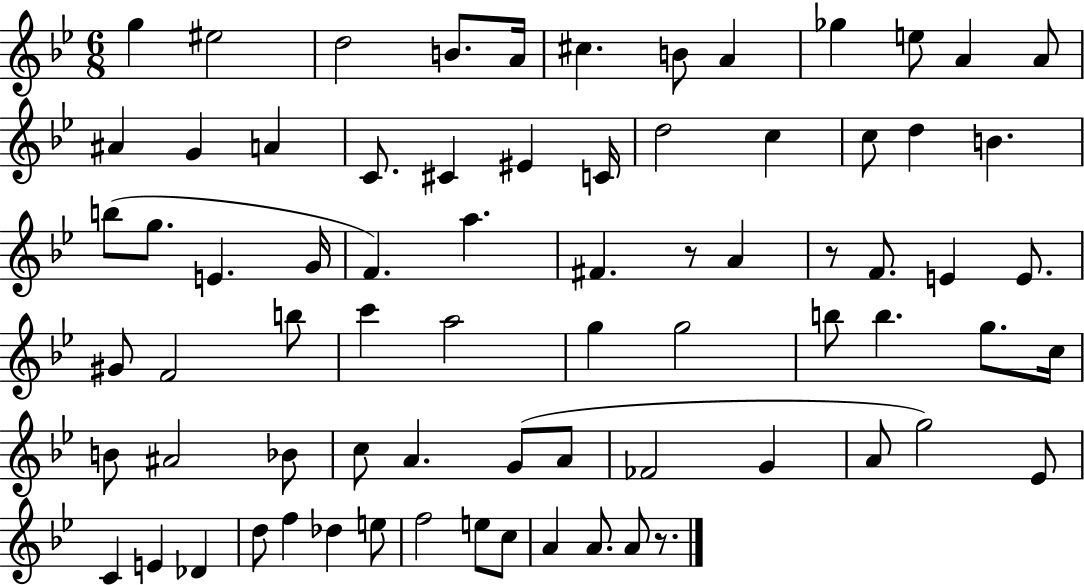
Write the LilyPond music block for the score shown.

{
  \clef treble
  \numericTimeSignature
  \time 6/8
  \key bes \major
  g''4 eis''2 | d''2 b'8. a'16 | cis''4. b'8 a'4 | ges''4 e''8 a'4 a'8 | \break ais'4 g'4 a'4 | c'8. cis'4 eis'4 c'16 | d''2 c''4 | c''8 d''4 b'4. | \break b''8( g''8. e'4. g'16 | f'4.) a''4. | fis'4. r8 a'4 | r8 f'8. e'4 e'8. | \break gis'8 f'2 b''8 | c'''4 a''2 | g''4 g''2 | b''8 b''4. g''8. c''16 | \break b'8 ais'2 bes'8 | c''8 a'4. g'8( a'8 | fes'2 g'4 | a'8 g''2) ees'8 | \break c'4 e'4 des'4 | d''8 f''4 des''4 e''8 | f''2 e''8 c''8 | a'4 a'8. a'8 r8. | \break \bar "|."
}